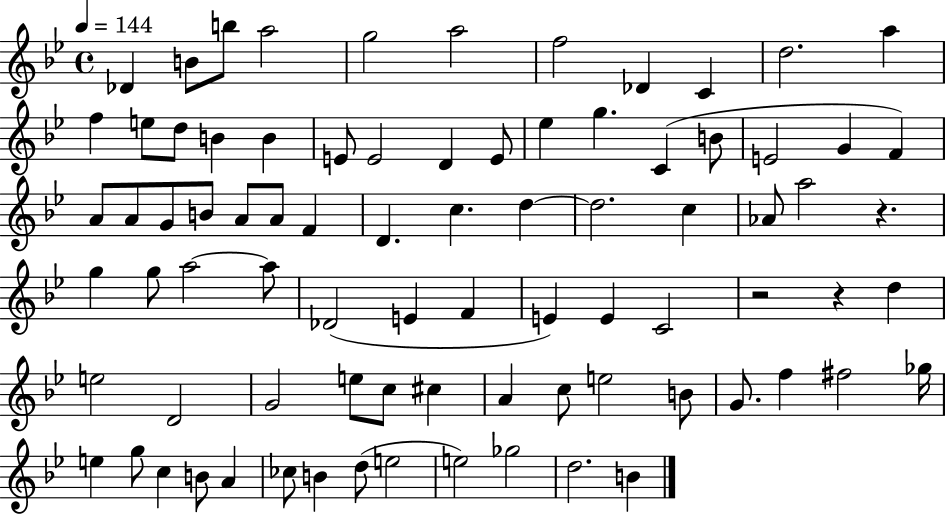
X:1
T:
M:C
L:1/8
Q:1/4=144
K:Bb
_D2 =B =b a4 | g4 a4 | f4 _D2 C2 | d6 a2 |
f2 =e d =B2 =B2 | =E =E4 D2 =E | e2 g3 (C2 =B | =E4 G2 F2) |
A A G =B A A F2 | D3 c3 d2- | d6 c2 | _A =a4 z3 |
g2 g a4- a | (_D4 =E2 F2 | =E2) =E2 C4 | z4 z2 d2 |
=e4 D4 | G4 =e c ^c2 | A2 c =e4 =B | G3/2 f2 ^f4 _g/2 |
=e2 g c2 =B A2 | _c =B2 (d =e4 | =e4) _g4 | d6 =B2 |]